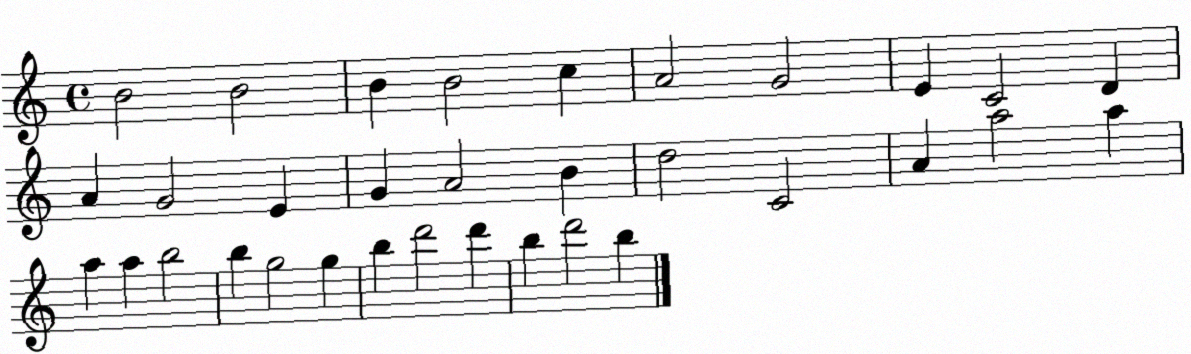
X:1
T:
M:C
L:1/8
K:C
B4 B4 | B2 B4 c2 | A4 G4 | E2 C4 D2 |
A2 G4 E2 | G2 A4 B2 | d4 C4 | A2 a4 a2 |
a2 a2 b4 | b2 g4 g2 | b2 d'4 d'2 | b2 d'4 b2 |]